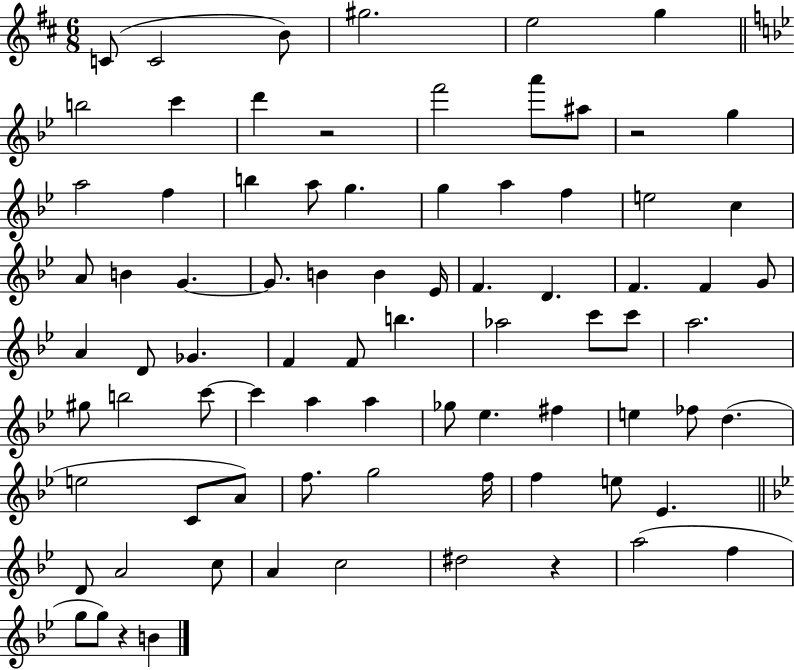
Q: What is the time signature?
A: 6/8